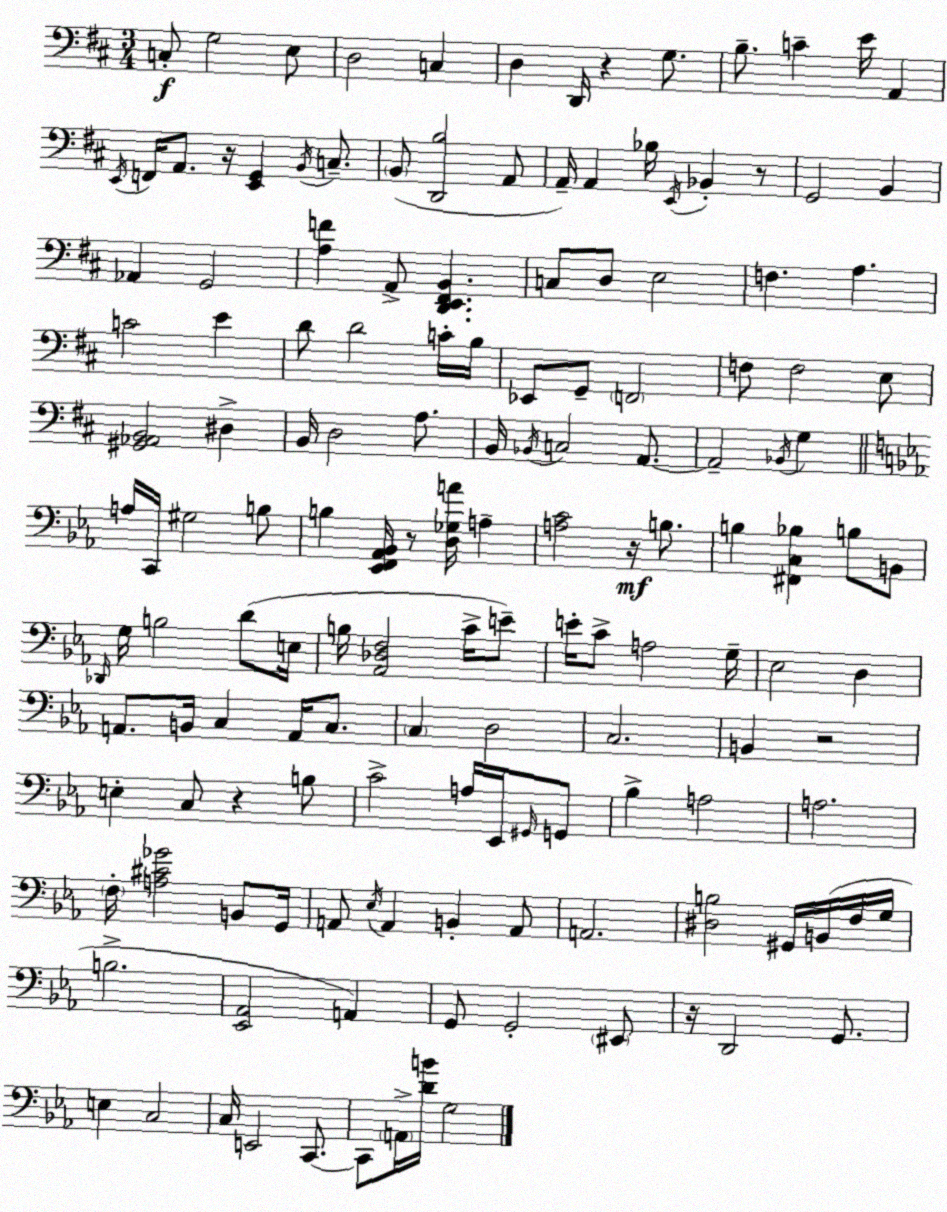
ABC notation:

X:1
T:
M:3/4
L:1/8
K:D clef=bass
!f!.=C, G,4 E, | D,4 =C,2 | D,2 D,,/2 z2 G,3/2 | !tenuto!B,3/2 !tenuto!=C2 E/2 A,,2 |
{/E,,/2} =F,,/2 A,,3/2 z/2 [E,,G,,]2 {/B,,/2} !tenuto!=C,3/2 | (B,, [D,,B,]4 A,, | !tenuto!A,,/2) A,,2 _B,/2 {/E,,/2} ._B,,2 z | G,,4 B,,2 |
_A,,2 G,,4 | [A,=F]2 !accent!A,, [D,,E,,^F,,B,,]3 | =C, D, E,4 | =F,3 A,3 |
=C4 E2 | D D4 .=C/2 B,/2 | _E,, !tenuto!G,, =F,,4 | =F, =F,4 E, |
[^G,,_A,,B,,]4 !accent!^D,2 | B,,/2 D,4 A,3/2 | B,,/2 {/_B,,/2} =C,4 A,,3/2- | !tenuto!A,,4 {/_B,,/2} G,2 ||
K:Eb clef=bass
=A,/2 C,,/2 ^G,4 =B, | =B,2 [E,,F,,A,,_B,,]/2 z [D,_G,=A]/2 !tenuto!=A,2 | [=A,C]4 !mf!z/2 =B,3/2 | =B,2 [^F,,C,_B,]2 =B, =B,, |
{_D,,/2} G,/2 =B,4 (=D =E,/2 | =B,/2 [A,,_D,F,]4 !accent!C/2 !tenuto!=E) | .=E/2 !accent!C =A,4 !tenuto!G,/2 | E,4 D,2 |
=A,,3/2 =B,,/2 C,2 =A,,/2 C,3/2 | C,2 D,4 | C,6 | =B,,2 z4 |
.=E,2 C, z2 =B, | !accent!C4 =A,/2 E,,/2 {^G,,/2} =G,, | !accent!B,2 =A,4 | =A,6 |
.F,/2 [=A,^C_G]4 =B,, =G,,/2 | =A,, {/E,/2} =A,,2 .=B,,2 =A,, | =A,,6 | [^D,=B,]4 ^G,,/2 (=B,,/2 F,/2 =G,/2 |
!accent!=B,6 | [E,,A,,]4 =A,,2) | G,, .G,,4 ^E,, | z/2 D,,4 G,,3/2 |
=E,2 C,4 | C,/2 =E,,4 C,,3/2- | C,, !accent!=A,,/2 [D=B]/2 G,4 |]